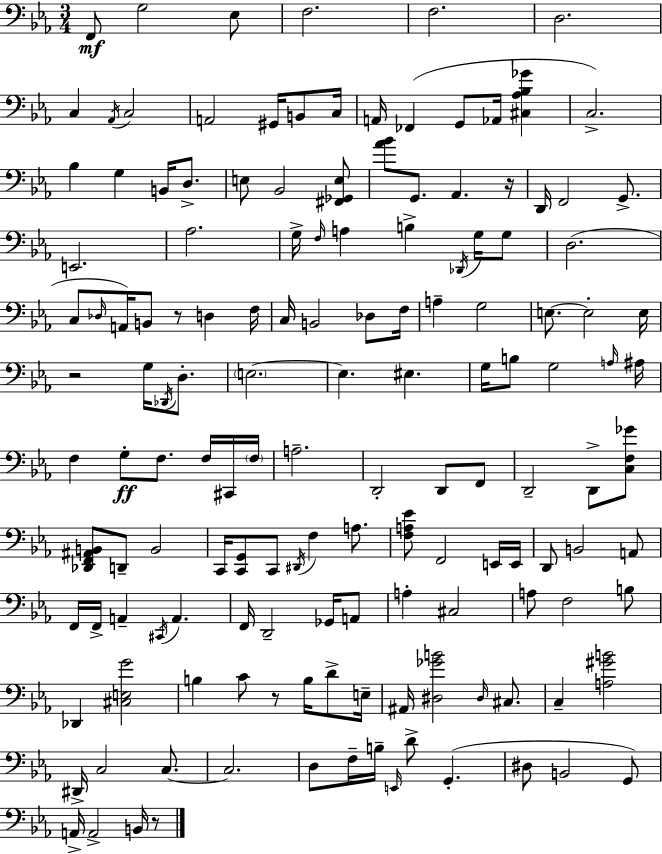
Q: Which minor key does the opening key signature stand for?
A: C minor